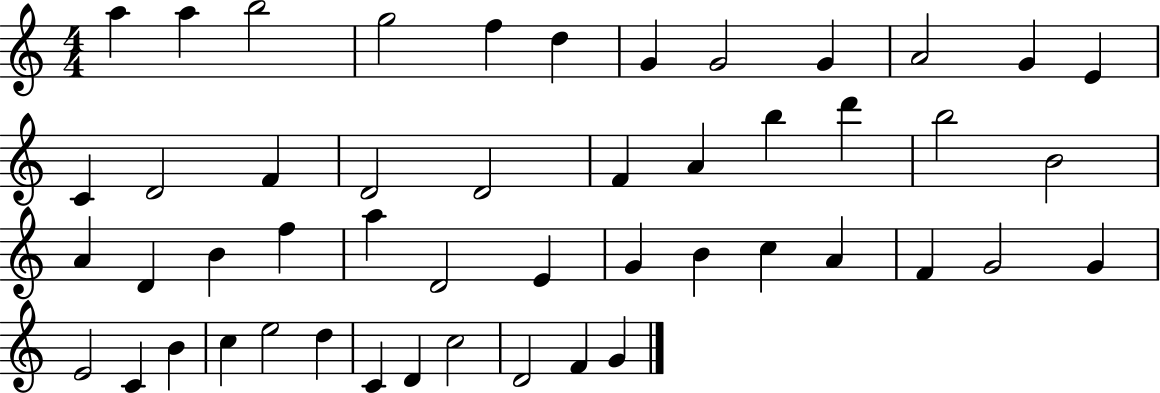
{
  \clef treble
  \numericTimeSignature
  \time 4/4
  \key c \major
  a''4 a''4 b''2 | g''2 f''4 d''4 | g'4 g'2 g'4 | a'2 g'4 e'4 | \break c'4 d'2 f'4 | d'2 d'2 | f'4 a'4 b''4 d'''4 | b''2 b'2 | \break a'4 d'4 b'4 f''4 | a''4 d'2 e'4 | g'4 b'4 c''4 a'4 | f'4 g'2 g'4 | \break e'2 c'4 b'4 | c''4 e''2 d''4 | c'4 d'4 c''2 | d'2 f'4 g'4 | \break \bar "|."
}